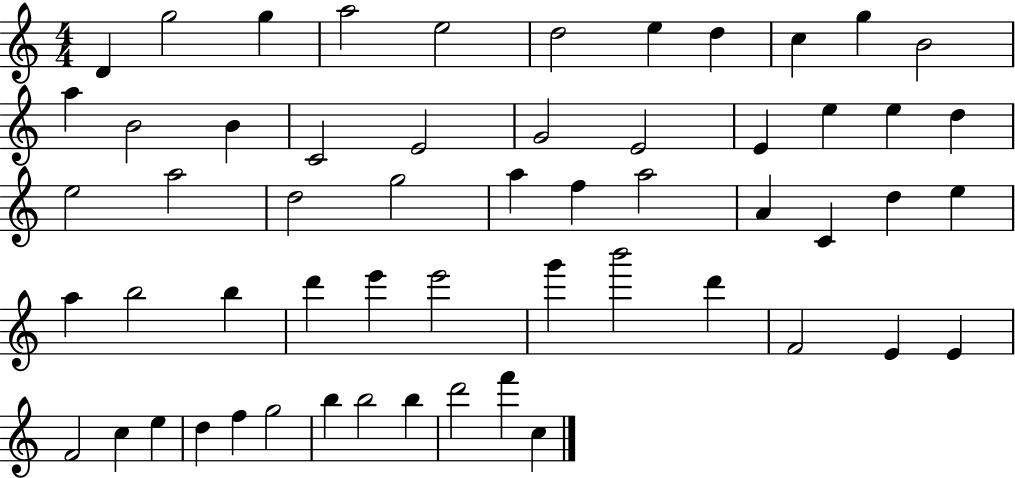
X:1
T:
M:4/4
L:1/8
K:C
D2 g4 g2 | a4 e4 | d4 e2 d2 | c2 g2 B4 |
a2 B4 B2 | C4 E4 | G4 E4 | E2 e2 e2 d2 |
e4 a4 | d4 g4 | a2 f2 a4 | A2 C2 d2 e2 |
a2 b4 b2 | d'2 e'2 e'4 | g'2 b'4 d'2 | F4 E2 E2 |
F4 c2 e2 | d2 f2 g4 | b2 b4 b2 | d'4 f'2 c2 |]